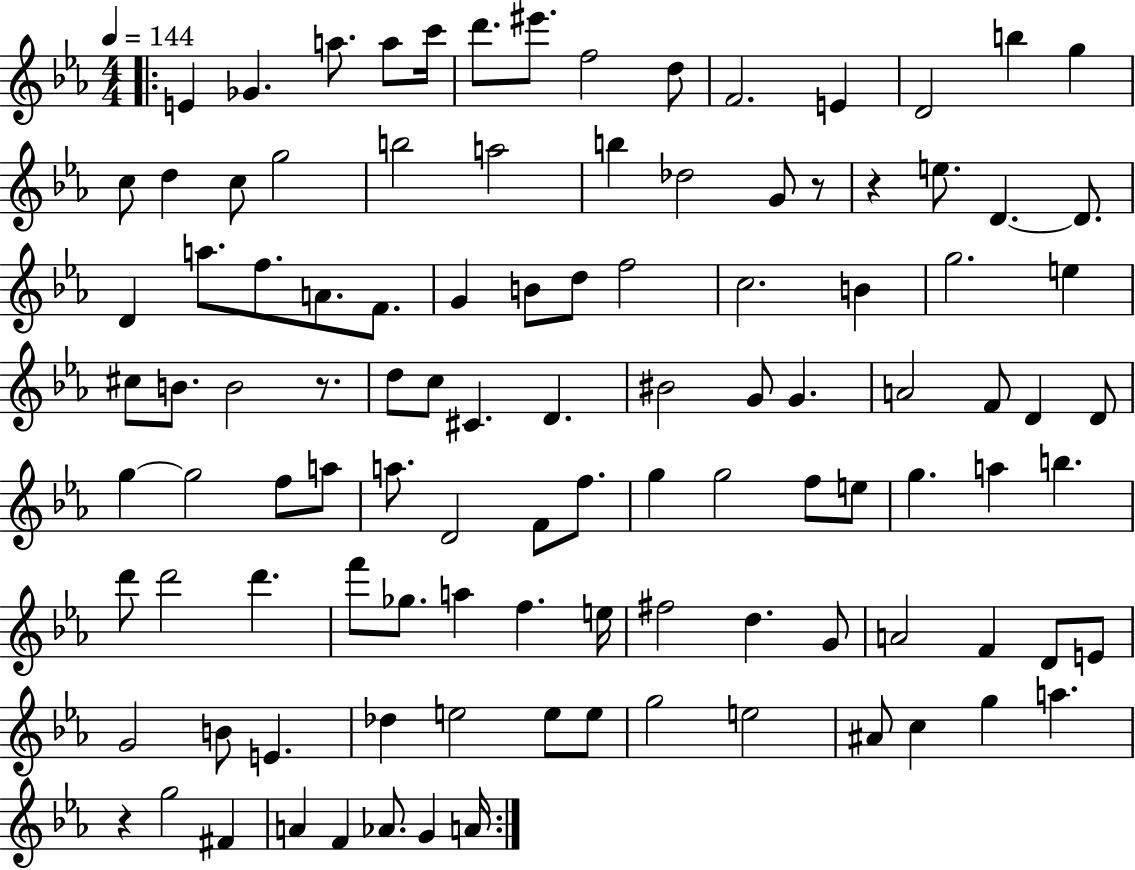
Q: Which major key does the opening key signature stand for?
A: Eb major